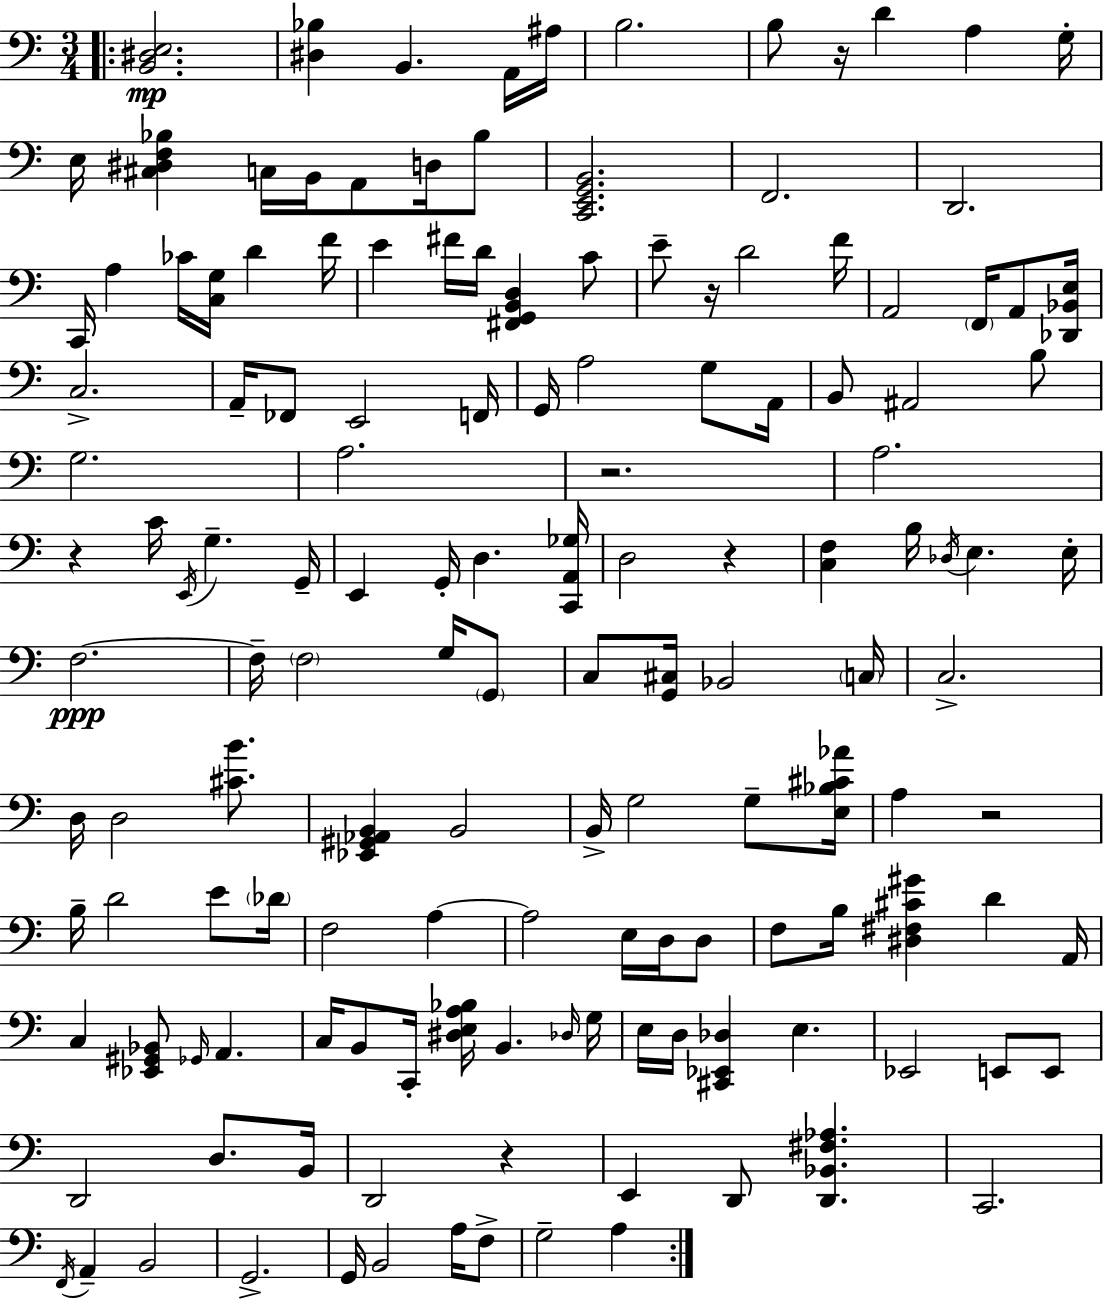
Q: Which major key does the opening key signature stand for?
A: C major